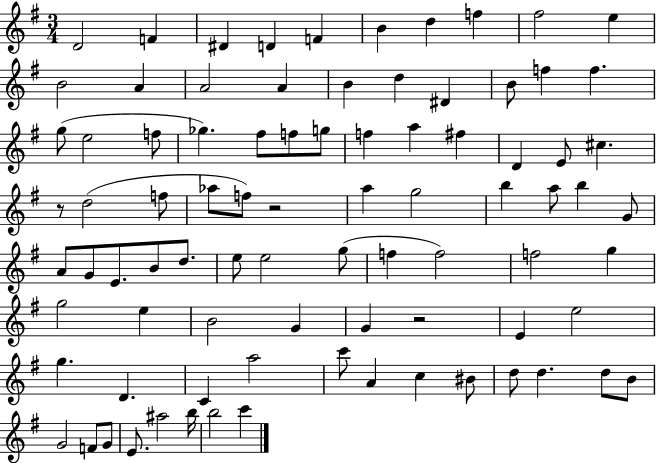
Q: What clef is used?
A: treble